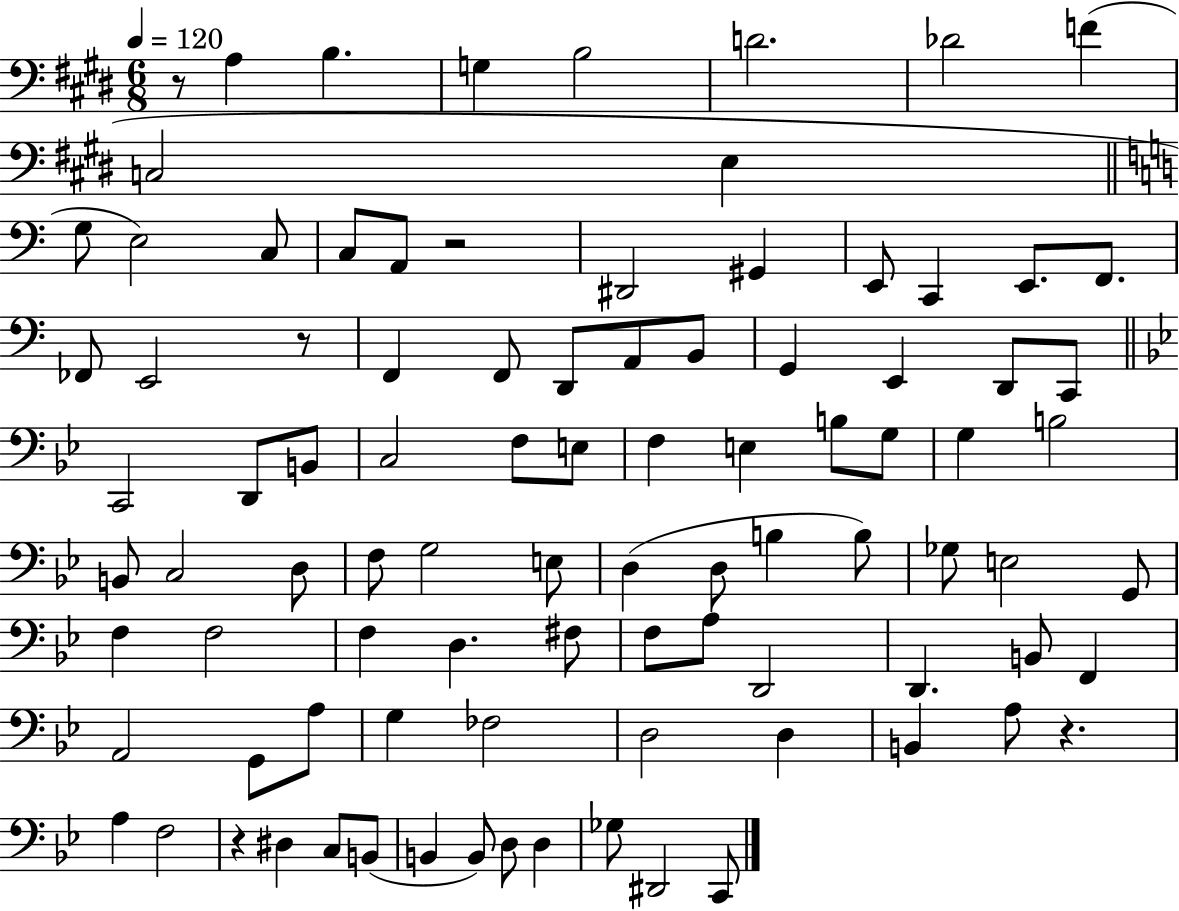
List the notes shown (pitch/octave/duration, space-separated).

R/e A3/q B3/q. G3/q B3/h D4/h. Db4/h F4/q C3/h E3/q G3/e E3/h C3/e C3/e A2/e R/h D#2/h G#2/q E2/e C2/q E2/e. F2/e. Fb2/e E2/h R/e F2/q F2/e D2/e A2/e B2/e G2/q E2/q D2/e C2/e C2/h D2/e B2/e C3/h F3/e E3/e F3/q E3/q B3/e G3/e G3/q B3/h B2/e C3/h D3/e F3/e G3/h E3/e D3/q D3/e B3/q B3/e Gb3/e E3/h G2/e F3/q F3/h F3/q D3/q. F#3/e F3/e A3/e D2/h D2/q. B2/e F2/q A2/h G2/e A3/e G3/q Fb3/h D3/h D3/q B2/q A3/e R/q. A3/q F3/h R/q D#3/q C3/e B2/e B2/q B2/e D3/e D3/q Gb3/e D#2/h C2/e